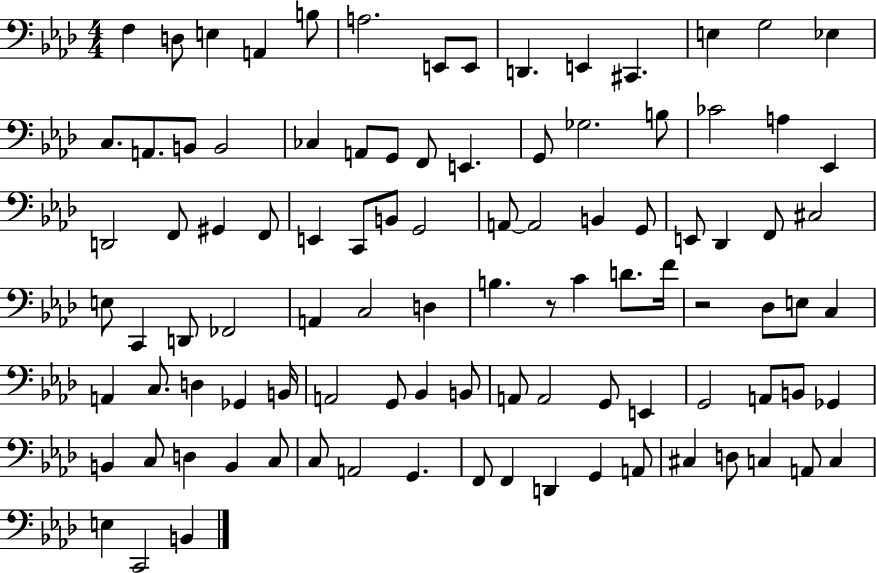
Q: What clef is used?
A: bass